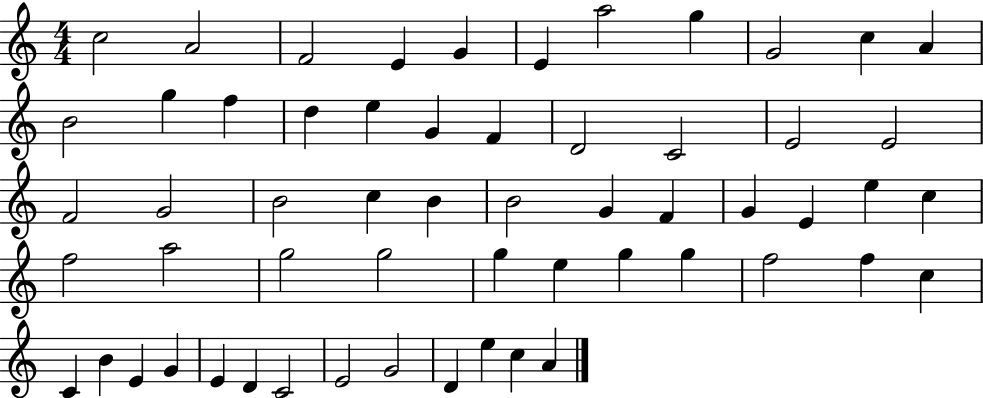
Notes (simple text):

C5/h A4/h F4/h E4/q G4/q E4/q A5/h G5/q G4/h C5/q A4/q B4/h G5/q F5/q D5/q E5/q G4/q F4/q D4/h C4/h E4/h E4/h F4/h G4/h B4/h C5/q B4/q B4/h G4/q F4/q G4/q E4/q E5/q C5/q F5/h A5/h G5/h G5/h G5/q E5/q G5/q G5/q F5/h F5/q C5/q C4/q B4/q E4/q G4/q E4/q D4/q C4/h E4/h G4/h D4/q E5/q C5/q A4/q